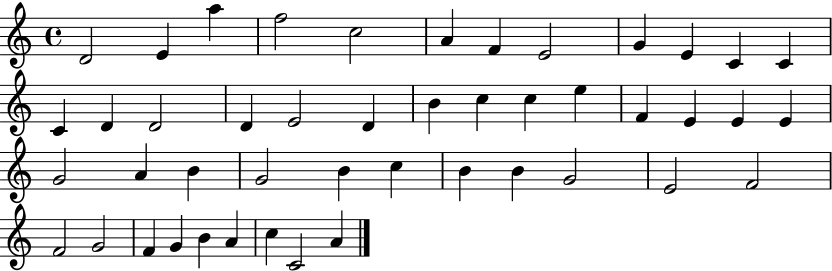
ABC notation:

X:1
T:
M:C
L:1/8
K:C
D4 E2 a2 | f4 c4 | A2 F2 E4 | G2 E2 C2 C2 |
C2 D2 D4 | D2 E4 D2 | B2 c2 c2 e2 | F2 E2 E2 E2 |
G4 A2 B2 | G4 B2 c2 | B2 B2 G4 | E4 F4 |
F4 G4 | F2 G2 B2 A2 | c2 C4 A2 |]